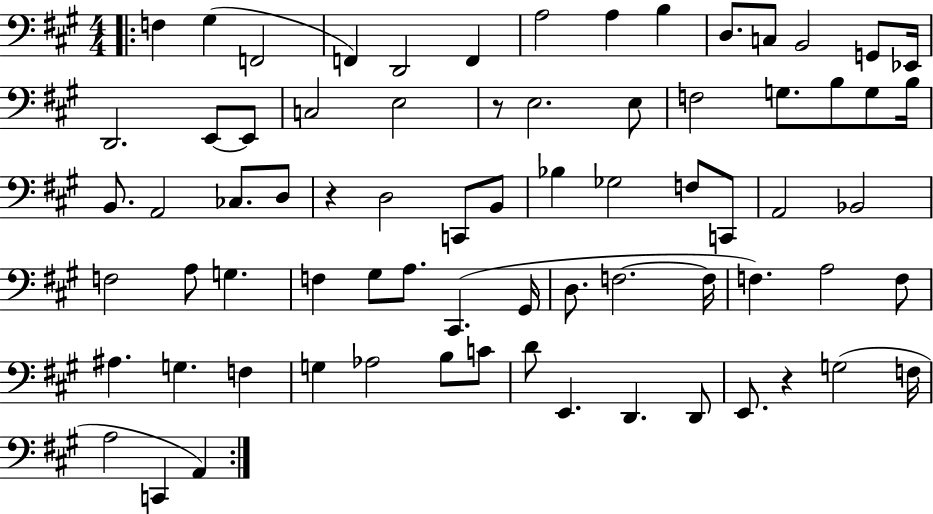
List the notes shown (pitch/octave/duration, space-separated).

F3/q G#3/q F2/h F2/q D2/h F2/q A3/h A3/q B3/q D3/e. C3/e B2/h G2/e Eb2/s D2/h. E2/e E2/e C3/h E3/h R/e E3/h. E3/e F3/h G3/e. B3/e G3/e B3/s B2/e. A2/h Cb3/e. D3/e R/q D3/h C2/e B2/e Bb3/q Gb3/h F3/e C2/e A2/h Bb2/h F3/h A3/e G3/q. F3/q G#3/e A3/e. C#2/q. G#2/s D3/e. F3/h. F3/s F3/q. A3/h F3/e A#3/q. G3/q. F3/q G3/q Ab3/h B3/e C4/e D4/e E2/q. D2/q. D2/e E2/e. R/q G3/h F3/s A3/h C2/q A2/q